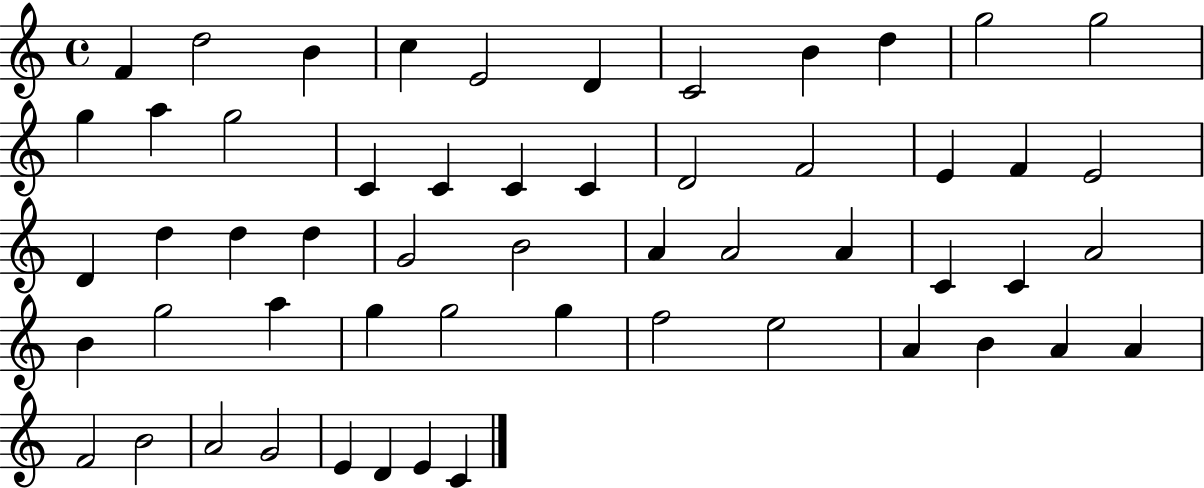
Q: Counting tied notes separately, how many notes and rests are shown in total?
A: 55